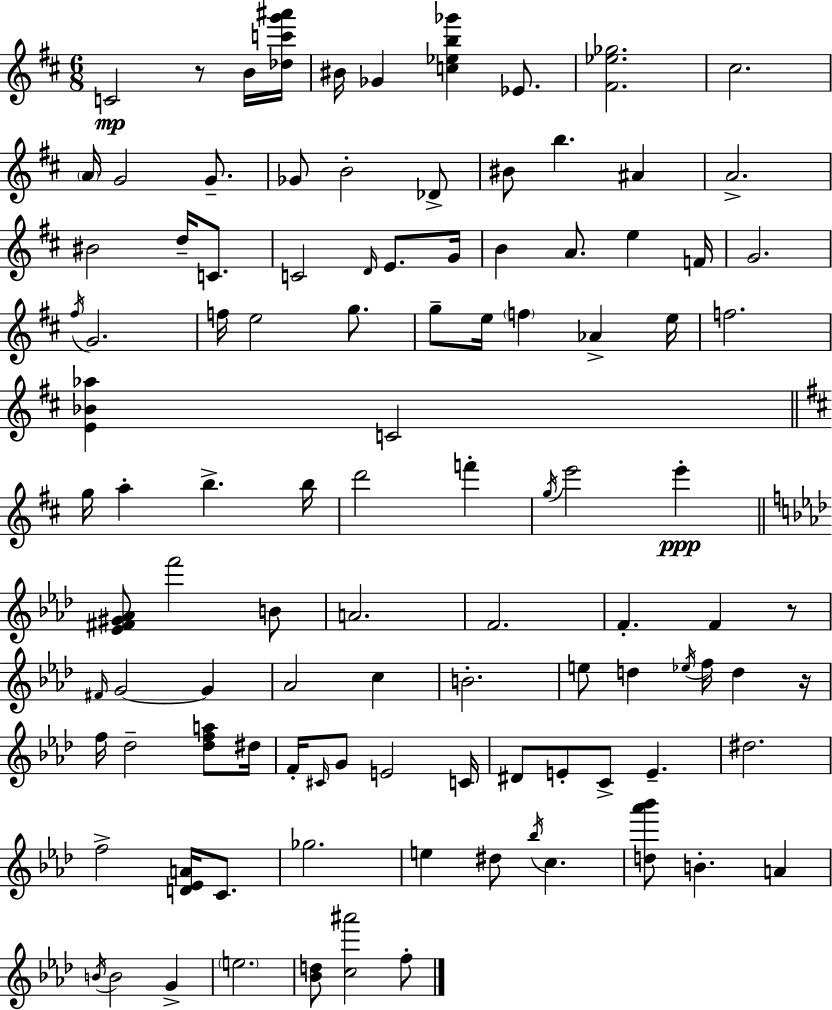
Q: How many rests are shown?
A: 3